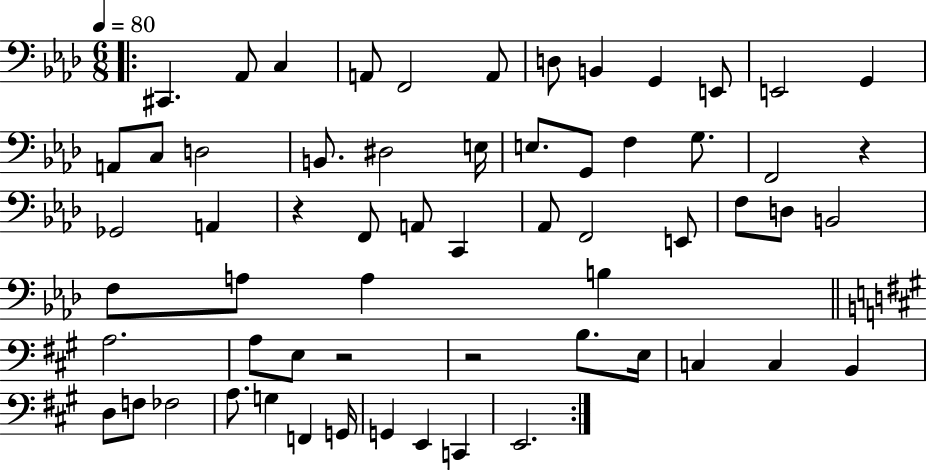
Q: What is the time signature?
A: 6/8